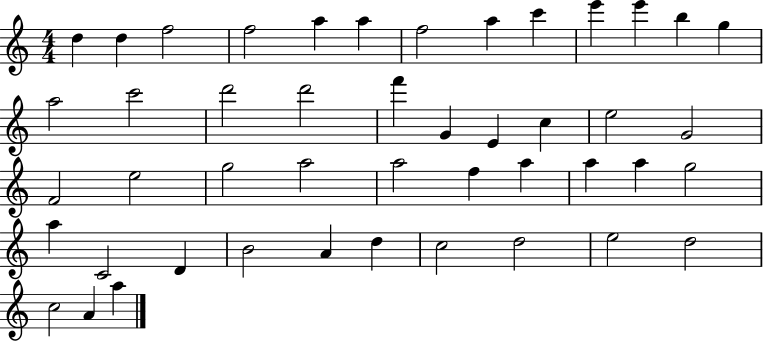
{
  \clef treble
  \numericTimeSignature
  \time 4/4
  \key c \major
  d''4 d''4 f''2 | f''2 a''4 a''4 | f''2 a''4 c'''4 | e'''4 e'''4 b''4 g''4 | \break a''2 c'''2 | d'''2 d'''2 | f'''4 g'4 e'4 c''4 | e''2 g'2 | \break f'2 e''2 | g''2 a''2 | a''2 f''4 a''4 | a''4 a''4 g''2 | \break a''4 c'2 d'4 | b'2 a'4 d''4 | c''2 d''2 | e''2 d''2 | \break c''2 a'4 a''4 | \bar "|."
}